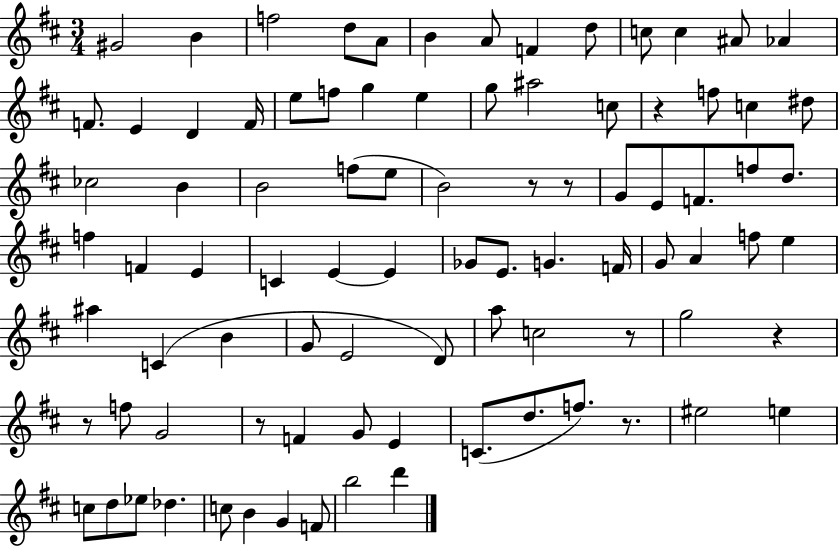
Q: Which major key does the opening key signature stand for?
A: D major